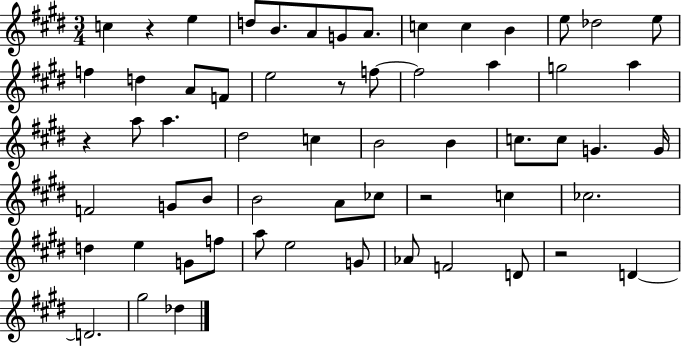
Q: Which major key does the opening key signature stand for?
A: E major